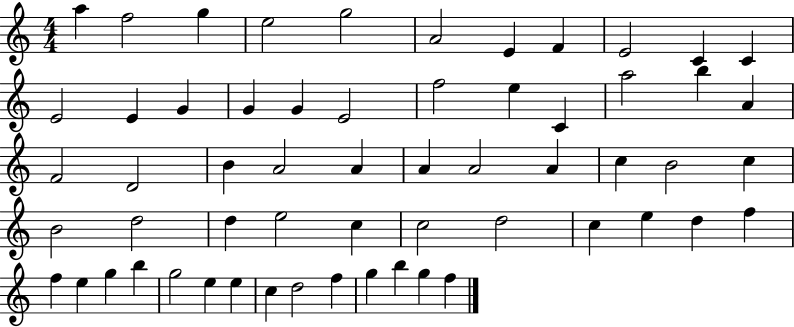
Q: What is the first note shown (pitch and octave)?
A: A5